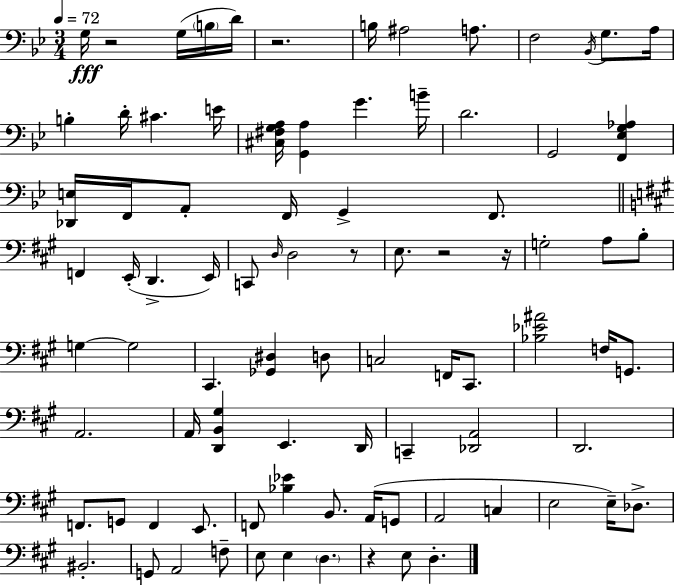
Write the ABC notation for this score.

X:1
T:
M:3/4
L:1/8
Q:1/4=72
K:Gm clef=bass
!fff!G,/2 z4 (G,/2 =B,/2 D/2) | z6 | =B,/2 ^A,4 =A,3/2 | F,4 {/B,,/2} G,3/2 A,/2 |
.=B,2 .D/2 ^C3 =E/2 | [^C,^F,G,A,]/2 [G,,A,]2 G3 !tenuto!=B/2 | D6 | G,,4 [F,,E,G,_A,]2 |
[_D,,=E,]/2 F,,/2 .A,, F,,/2 !accent!G,,2 F,,3/2 ||
K:A clef=bass
=F,,2 (.E,,/2 !accent!D,,3 E,,/2) | =C,, {D,/2} D,4 z | E,3/2 z4 z/2 | .=G,4 A, .B, |
=G,2- =G,4 | C,,3 [_G,,^D,]2 =D, | =C,4 =F,,/2 ^C,,3/2 | [_B,_E^A]4 =F,/2 =G,,3/2 |
A,,6 | A,,/2 [D,,B,,G,]2 E,,3 D,,/2 | !tenuto!=C,,2 [_D,,A,,]4 | D,,6 |
=F,,3/2 =G,, =F,,2 E,,3/2 | =F,, [_B,_E]2 =B,,3/2 (A,,/2 =G,, | A,,4 =C,2 | E,4 !tenuto!E,/2) !accent!_D,3/2 |
.^B,,6 | =G,, A,,4 !tenuto!=F, | E, E,2 D,3 | z2 E, .D,3 |]